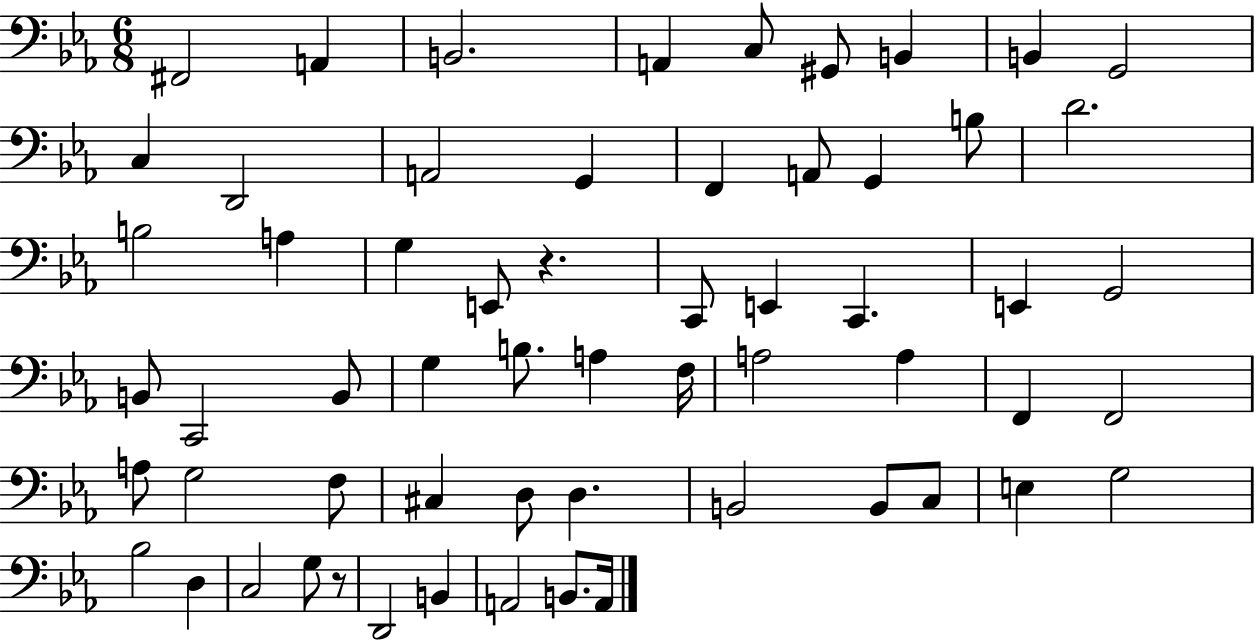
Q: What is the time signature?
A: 6/8